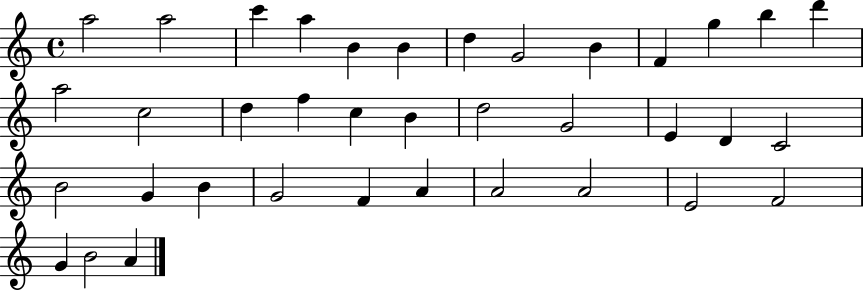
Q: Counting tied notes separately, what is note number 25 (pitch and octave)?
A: B4